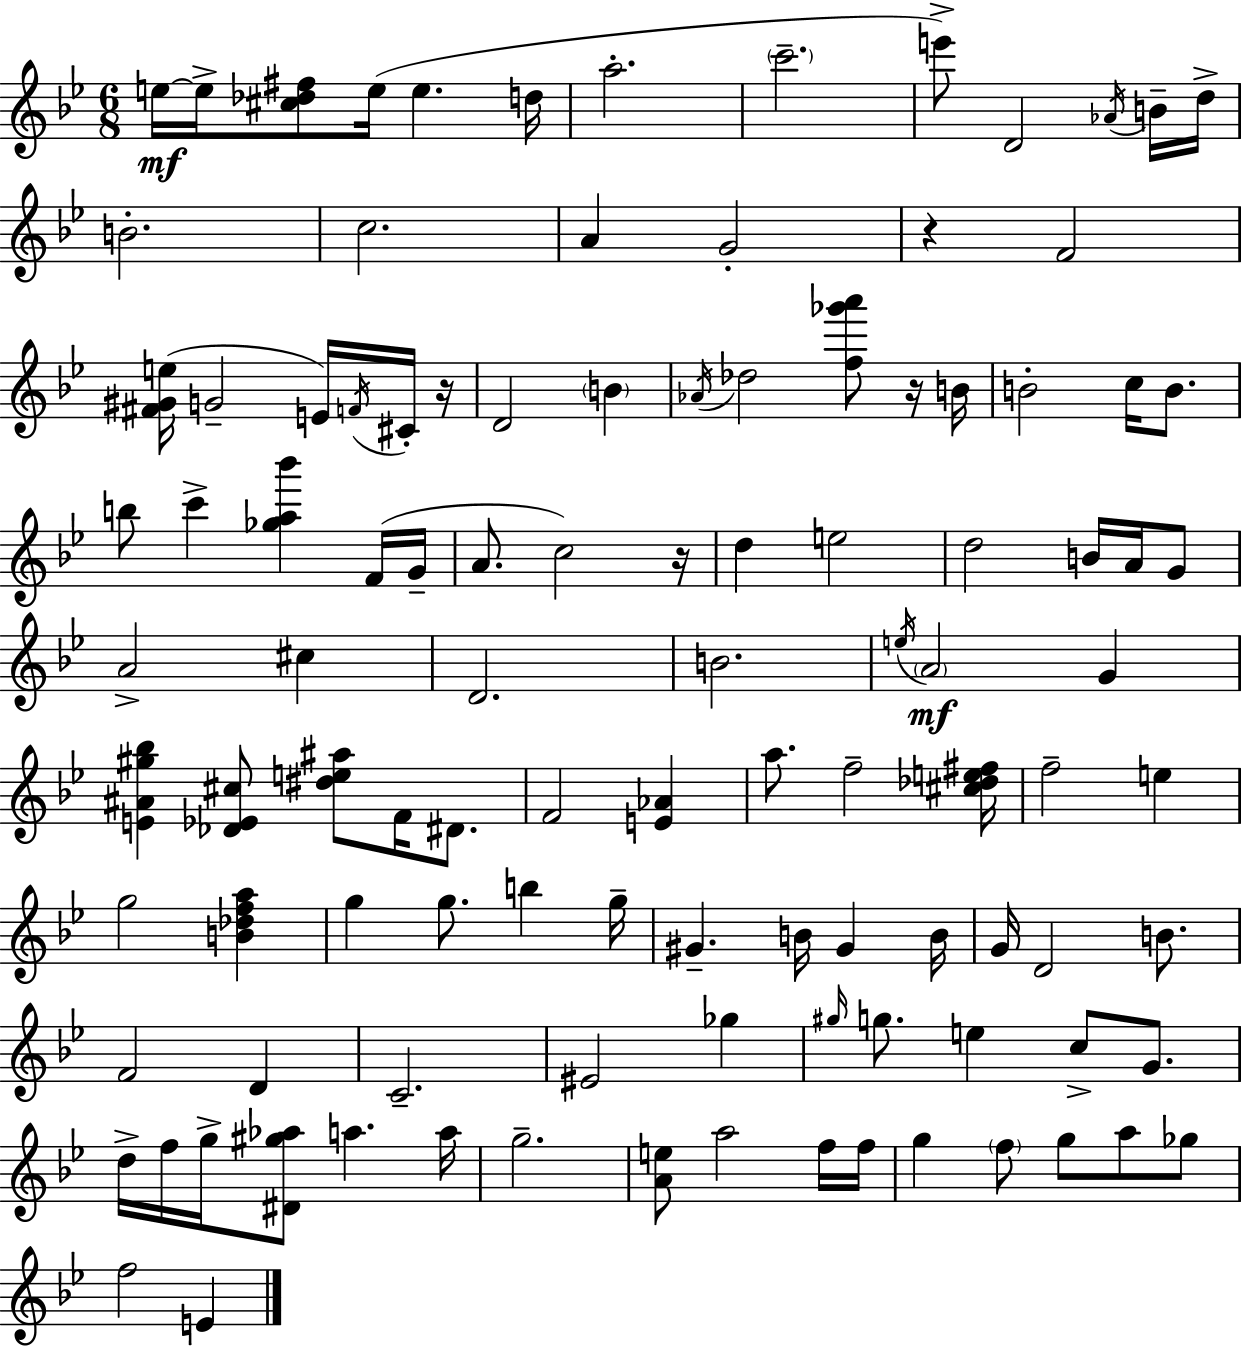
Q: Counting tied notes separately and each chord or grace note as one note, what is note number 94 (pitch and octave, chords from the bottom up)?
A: G5